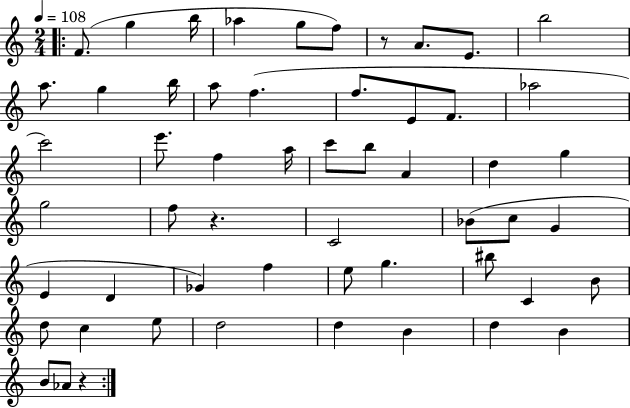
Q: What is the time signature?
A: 2/4